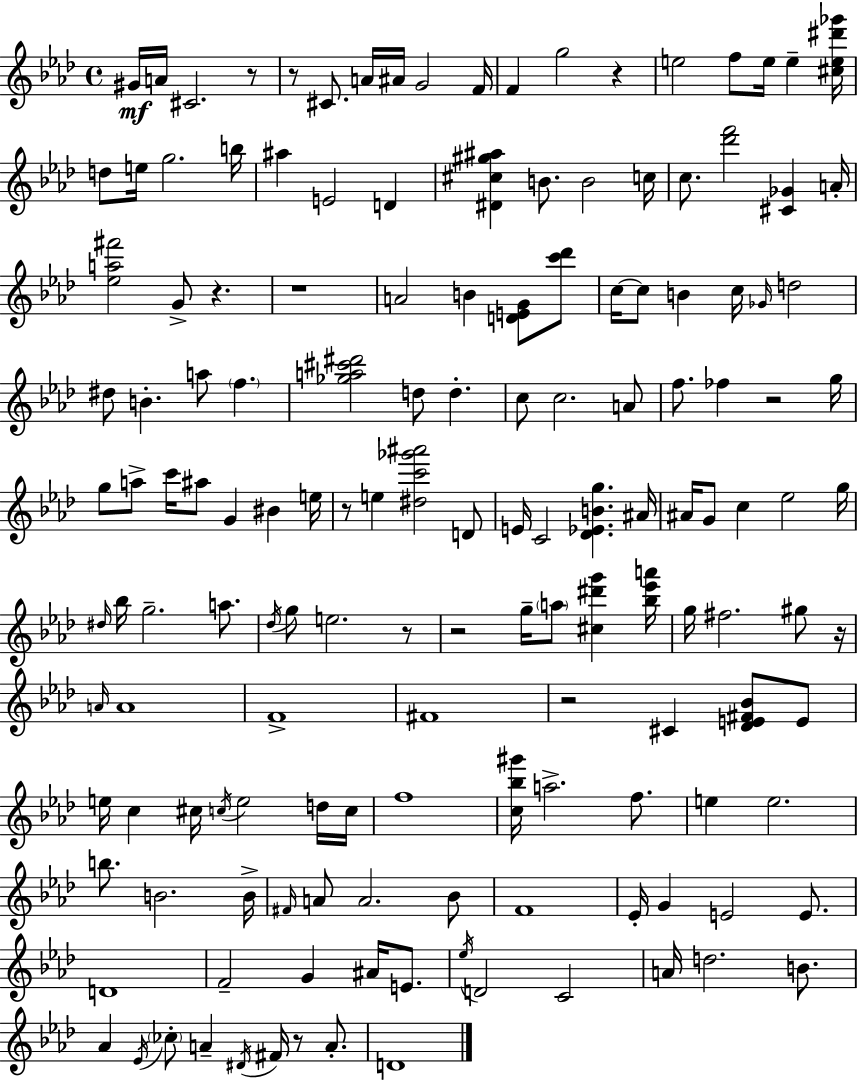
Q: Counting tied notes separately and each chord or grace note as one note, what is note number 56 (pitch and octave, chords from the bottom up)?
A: G5